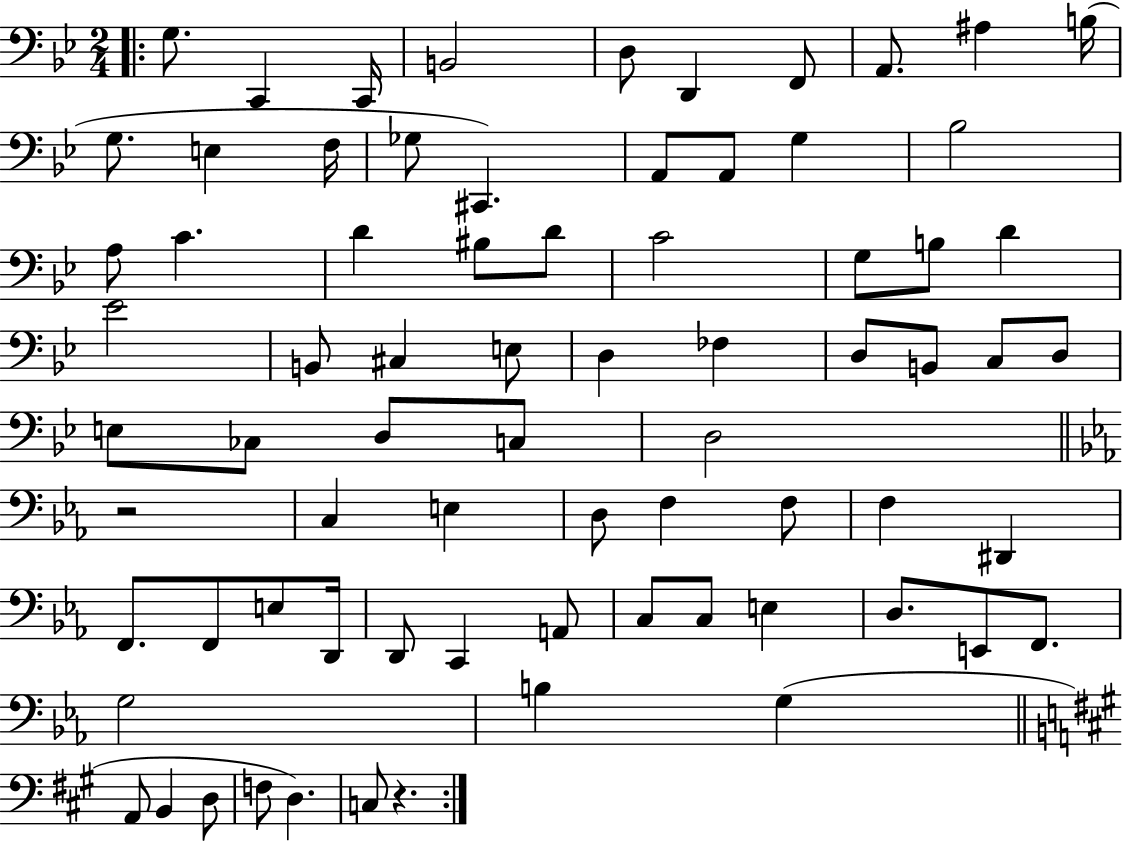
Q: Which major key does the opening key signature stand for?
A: Bb major